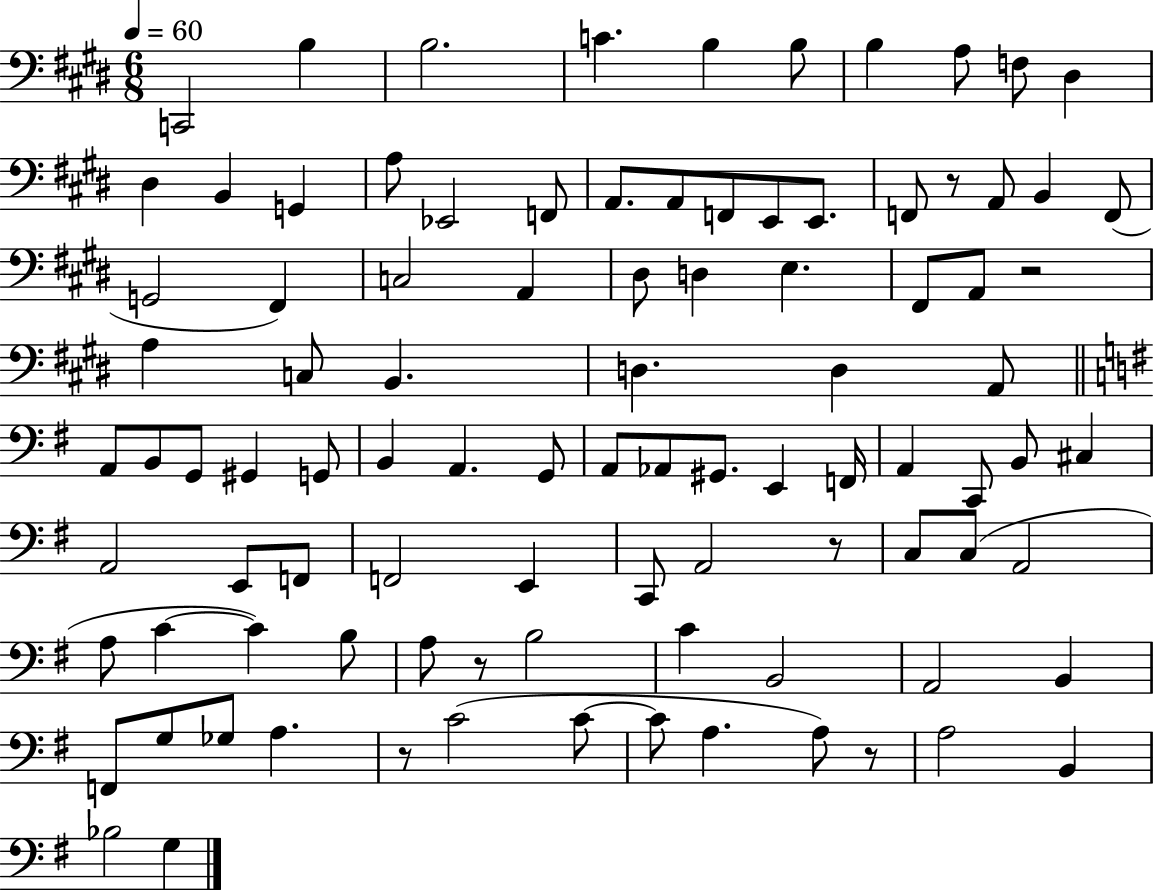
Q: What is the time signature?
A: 6/8